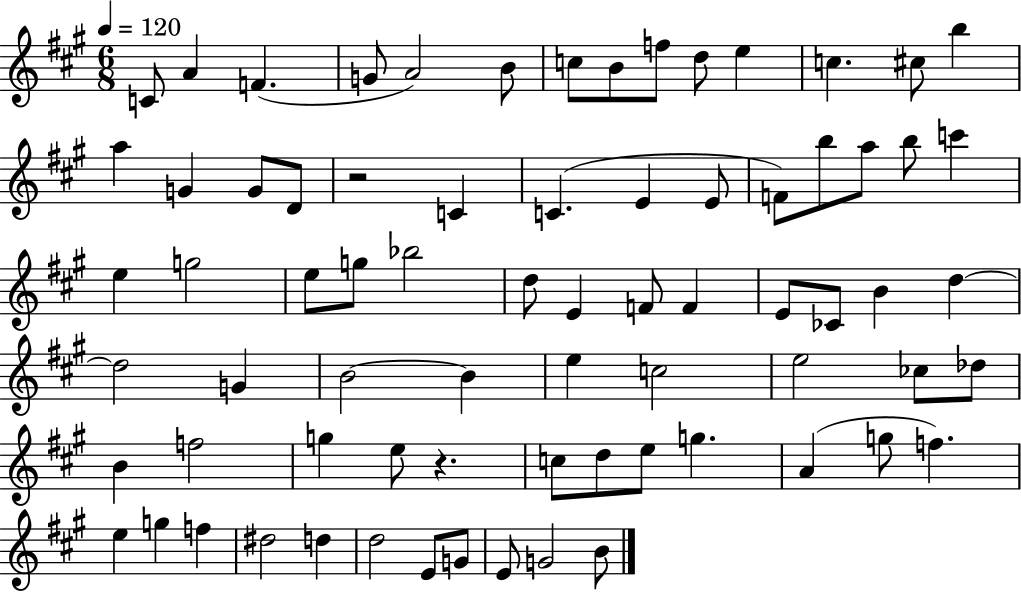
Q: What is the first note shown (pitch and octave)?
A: C4